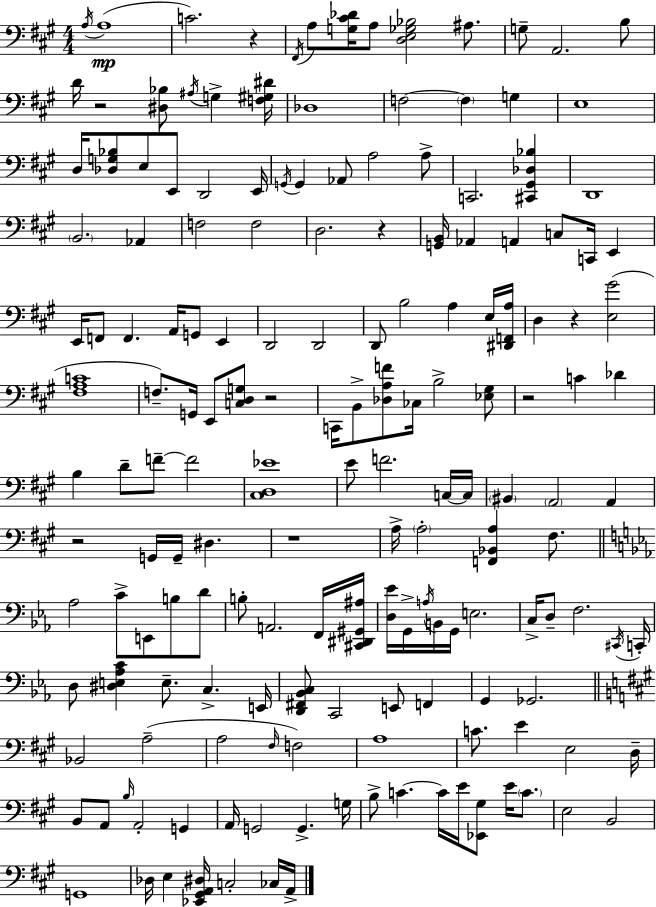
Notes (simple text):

{A3/s} A3/w C4/h. R/q {F#2/s} A3/e [G3,C#4,Db4]/s A3/e [D3,E3,Gb3,Bb3]/h A#3/e. G3/e A2/h. B3/e D4/s R/h [D#3,Bb3]/e {A#3/s} G3/q [F3,G#3,D#4]/s Db3/w F3/h F3/q G3/q E3/w D3/s [Db3,G3,Bb3]/e E3/e E2/e D2/h E2/s {G2/s} G2/q Ab2/e A3/h A3/e C2/h. [C#2,G#2,Db3,Bb3]/q D2/w B2/h. Ab2/q F3/h F3/h D3/h. R/q [G2,B2]/s Ab2/q A2/q C3/e C2/s E2/q E2/s F2/e F2/q. A2/s G2/e E2/q D2/h D2/h D2/e B3/h A3/q E3/s [D#2,F2,A3]/s D3/q R/q [E3,G#4]/h [F#3,A3,C4]/w F3/e. G2/s E2/e [C3,D3,G3]/e R/h C2/s B2/e [Db3,A3,F4]/e Cb3/s B3/h [Eb3,G#3]/e R/h C4/q Db4/q B3/q D4/e F4/e F4/h [C#3,D3,Eb4]/w E4/e F4/h. C3/s C3/s B#2/q A2/h A2/q R/h G2/s G2/s D#3/q. R/w A3/s A3/h [F2,Bb2,A3]/q F#3/e. Ab3/h C4/e E2/e B3/e D4/e B3/e A2/h. F2/s [C#2,D#2,G#2,A#3]/s [D3,Eb4]/s G2/s {A3/s} B2/s G2/s E3/h. C3/s D3/e F3/h. {C#2/s} C2/s D3/e [D#3,E3,Ab3,C4]/q E3/e. C3/q. E2/s [D2,F#2,Bb2,C3]/e C2/h E2/e F2/q G2/q Gb2/h. Bb2/h A3/h A3/h {F#3/s} F3/h A3/w C4/e. E4/q E3/h D3/s B2/e A2/e {B3/s} A2/h G2/q A2/s G2/h G2/q. G3/s B3/e C4/q. C4/s E4/s [Eb2,G#3]/e E4/s C4/e. E3/h B2/h G2/w Db3/s E3/q [Eb2,G#2,A2,D#3]/s C3/h Cb3/s A2/s